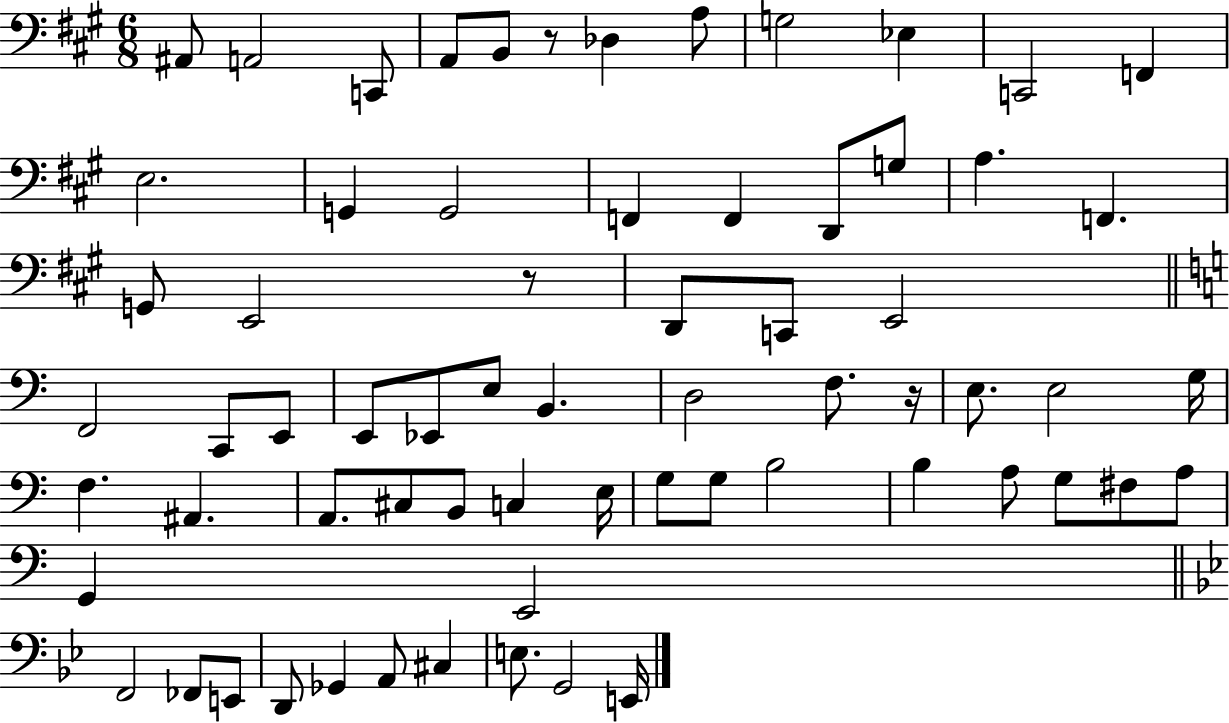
{
  \clef bass
  \numericTimeSignature
  \time 6/8
  \key a \major
  ais,8 a,2 c,8 | a,8 b,8 r8 des4 a8 | g2 ees4 | c,2 f,4 | \break e2. | g,4 g,2 | f,4 f,4 d,8 g8 | a4. f,4. | \break g,8 e,2 r8 | d,8 c,8 e,2 | \bar "||" \break \key c \major f,2 c,8 e,8 | e,8 ees,8 e8 b,4. | d2 f8. r16 | e8. e2 g16 | \break f4. ais,4. | a,8. cis8 b,8 c4 e16 | g8 g8 b2 | b4 a8 g8 fis8 a8 | \break g,4 e,2 | \bar "||" \break \key bes \major f,2 fes,8 e,8 | d,8 ges,4 a,8 cis4 | e8. g,2 e,16 | \bar "|."
}